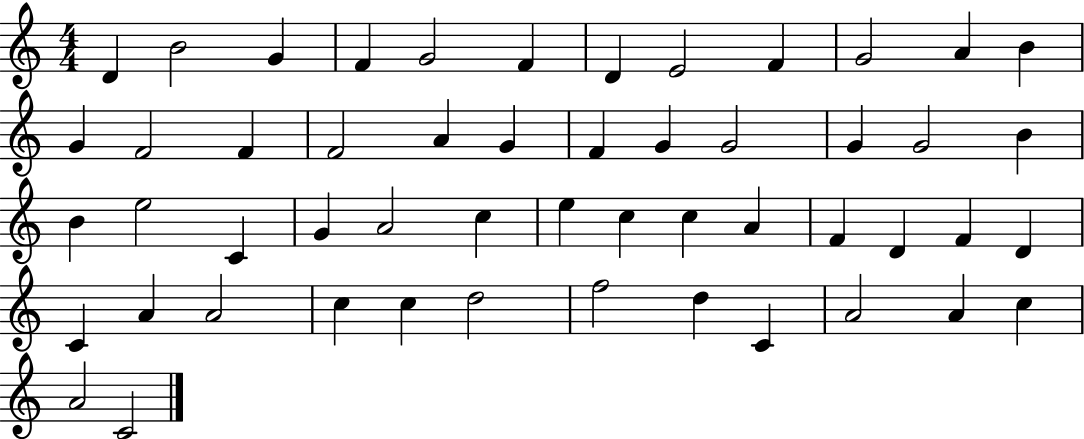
{
  \clef treble
  \numericTimeSignature
  \time 4/4
  \key c \major
  d'4 b'2 g'4 | f'4 g'2 f'4 | d'4 e'2 f'4 | g'2 a'4 b'4 | \break g'4 f'2 f'4 | f'2 a'4 g'4 | f'4 g'4 g'2 | g'4 g'2 b'4 | \break b'4 e''2 c'4 | g'4 a'2 c''4 | e''4 c''4 c''4 a'4 | f'4 d'4 f'4 d'4 | \break c'4 a'4 a'2 | c''4 c''4 d''2 | f''2 d''4 c'4 | a'2 a'4 c''4 | \break a'2 c'2 | \bar "|."
}